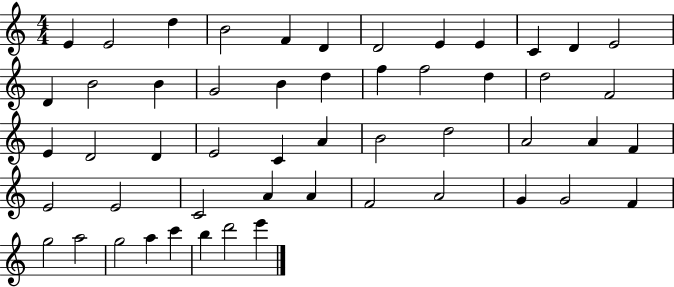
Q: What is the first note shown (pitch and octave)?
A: E4